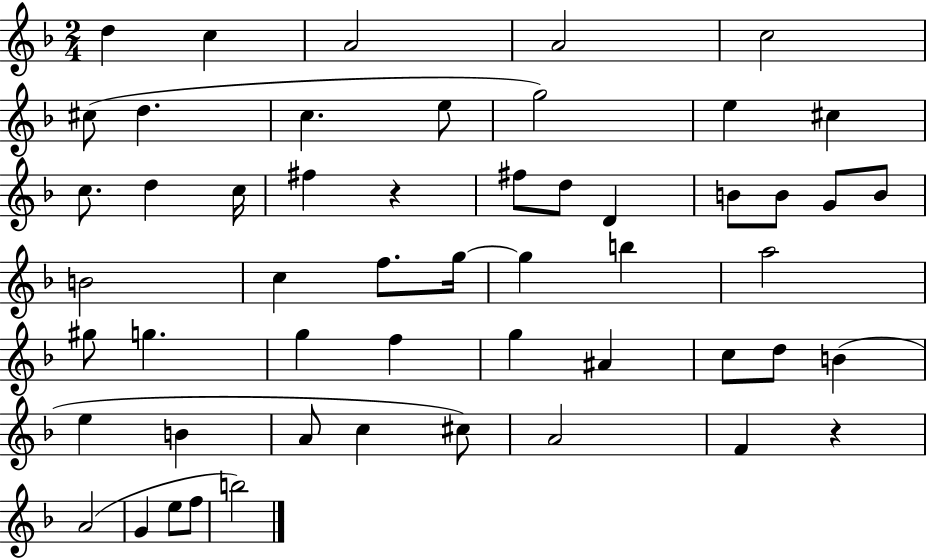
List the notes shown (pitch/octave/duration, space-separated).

D5/q C5/q A4/h A4/h C5/h C#5/e D5/q. C5/q. E5/e G5/h E5/q C#5/q C5/e. D5/q C5/s F#5/q R/q F#5/e D5/e D4/q B4/e B4/e G4/e B4/e B4/h C5/q F5/e. G5/s G5/q B5/q A5/h G#5/e G5/q. G5/q F5/q G5/q A#4/q C5/e D5/e B4/q E5/q B4/q A4/e C5/q C#5/e A4/h F4/q R/q A4/h G4/q E5/e F5/e B5/h